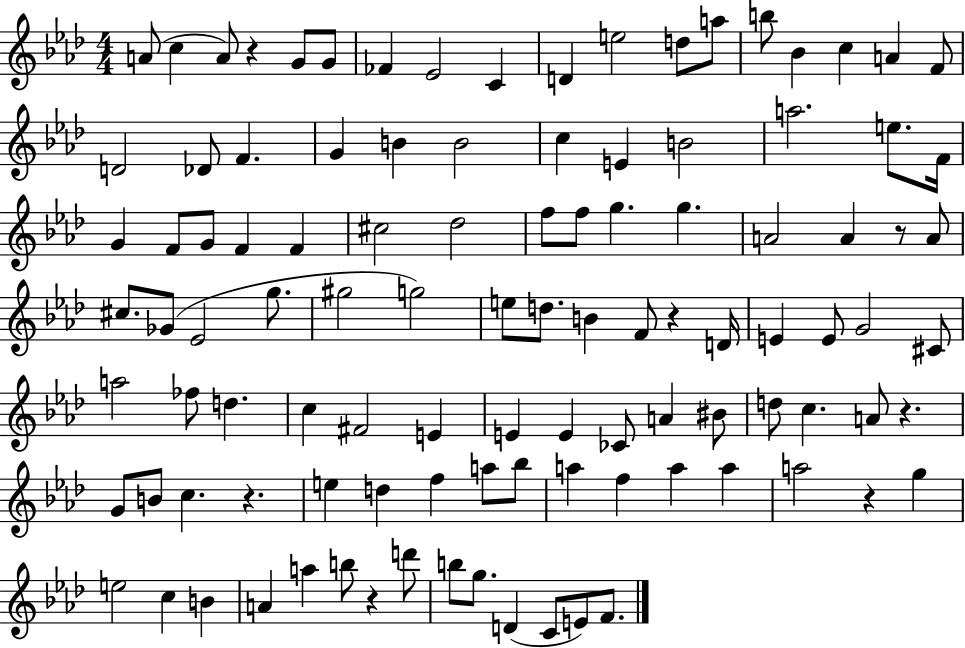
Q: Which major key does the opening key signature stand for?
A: Ab major